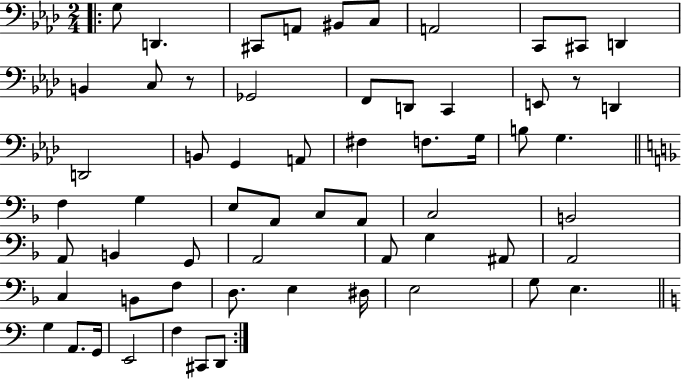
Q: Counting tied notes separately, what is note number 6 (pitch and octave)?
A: C3